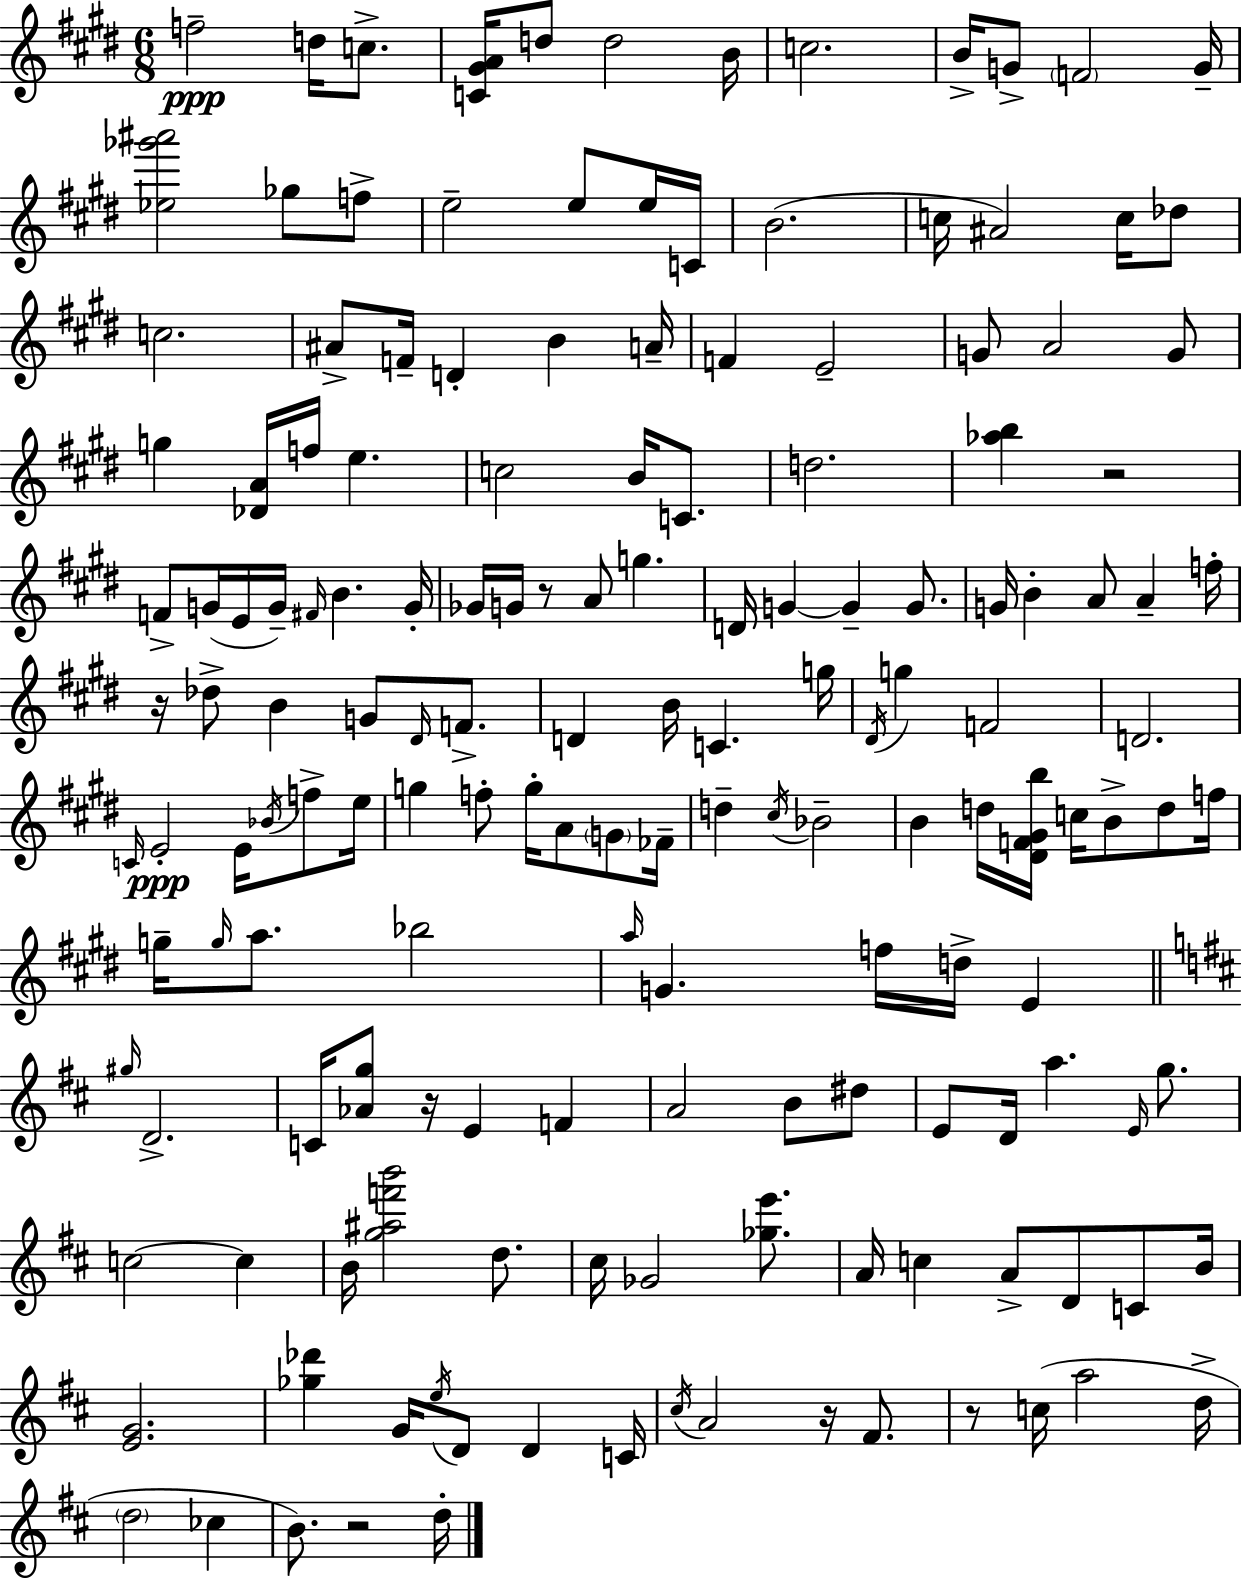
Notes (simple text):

F5/h D5/s C5/e. [C4,G#4,A4]/s D5/e D5/h B4/s C5/h. B4/s G4/e F4/h G4/s [Eb5,Gb6,A#6]/h Gb5/e F5/e E5/h E5/e E5/s C4/s B4/h. C5/s A#4/h C5/s Db5/e C5/h. A#4/e F4/s D4/q B4/q A4/s F4/q E4/h G4/e A4/h G4/e G5/q [Db4,A4]/s F5/s E5/q. C5/h B4/s C4/e. D5/h. [Ab5,B5]/q R/h F4/e G4/s E4/s G4/s {F#4/s} B4/q. G4/s Gb4/s G4/s R/e A4/e G5/q. D4/s G4/q G4/q G4/e. G4/s B4/q A4/e A4/q F5/s R/s Db5/e B4/q G4/e {D#4/s} F4/e. D4/q B4/s C4/q. G5/s {D#4/s} G5/q F4/h D4/h. {C4/s} E4/h E4/s {Bb4/s} F5/e E5/s G5/q F5/e G5/s A4/e G4/e Fb4/s D5/q {C#5/s} Bb4/h B4/q D5/s [D#4,F4,G#4,B5]/s C5/s B4/e D5/e F5/s G5/s {G5/s} A5/e. Bb5/h {A5/s} G4/q. F5/s D5/s E4/q {G#5/s} D4/h. C4/s [Ab4,G5]/e R/s E4/q F4/q A4/h B4/e D#5/e E4/e D4/s A5/q. {E4/s} G5/e. C5/h C5/q B4/s [G5,A#5,F6,B6]/h D5/e. C#5/s Gb4/h [Gb5,E6]/e. A4/s C5/q A4/e D4/e C4/e B4/s [E4,G4]/h. [Gb5,Db6]/q G4/s {E5/s} D4/e D4/q C4/s {C#5/s} A4/h R/s F#4/e. R/e C5/s A5/h D5/s D5/h Cb5/q B4/e. R/h D5/s